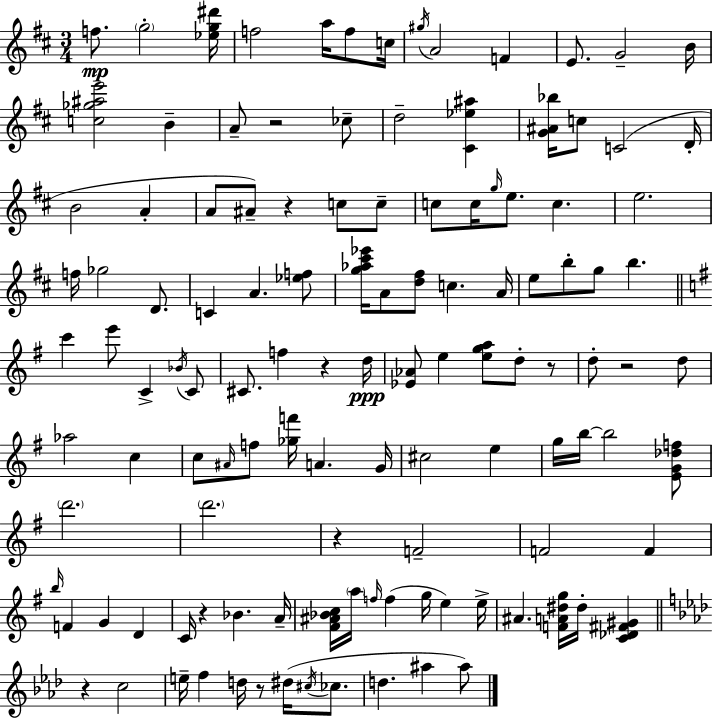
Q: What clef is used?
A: treble